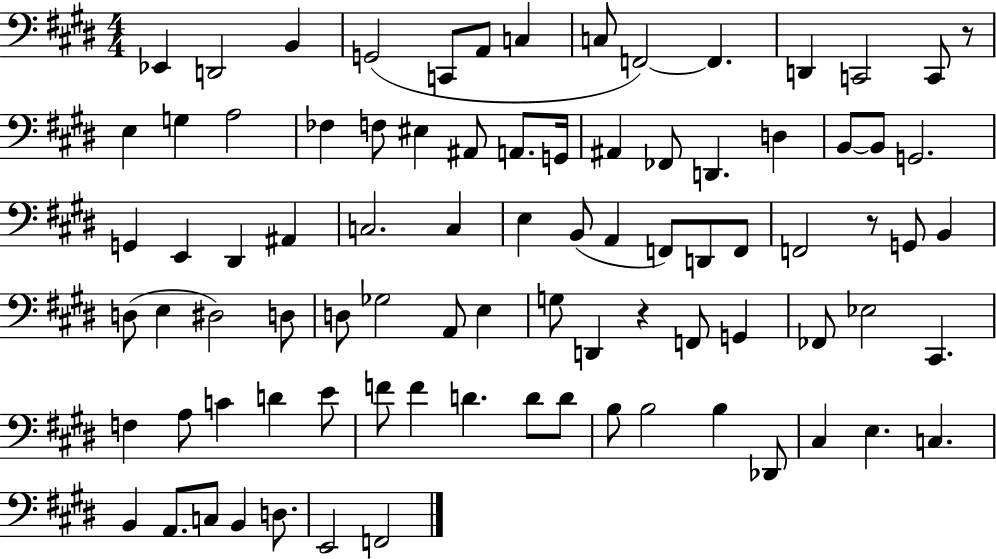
{
  \clef bass
  \numericTimeSignature
  \time 4/4
  \key e \major
  ees,4 d,2 b,4 | g,2( c,8 a,8 c4 | c8 f,2~) f,4. | d,4 c,2 c,8 r8 | \break e4 g4 a2 | fes4 f8 eis4 ais,8 a,8. g,16 | ais,4 fes,8 d,4. d4 | b,8~ b,8 g,2. | \break g,4 e,4 dis,4 ais,4 | c2. c4 | e4 b,8( a,4 f,8) d,8 f,8 | f,2 r8 g,8 b,4 | \break d8( e4 dis2) d8 | d8 ges2 a,8 e4 | g8 d,4 r4 f,8 g,4 | fes,8 ees2 cis,4. | \break f4 a8 c'4 d'4 e'8 | f'8 f'4 d'4. d'8 d'8 | b8 b2 b4 des,8 | cis4 e4. c4. | \break b,4 a,8. c8 b,4 d8. | e,2 f,2 | \bar "|."
}